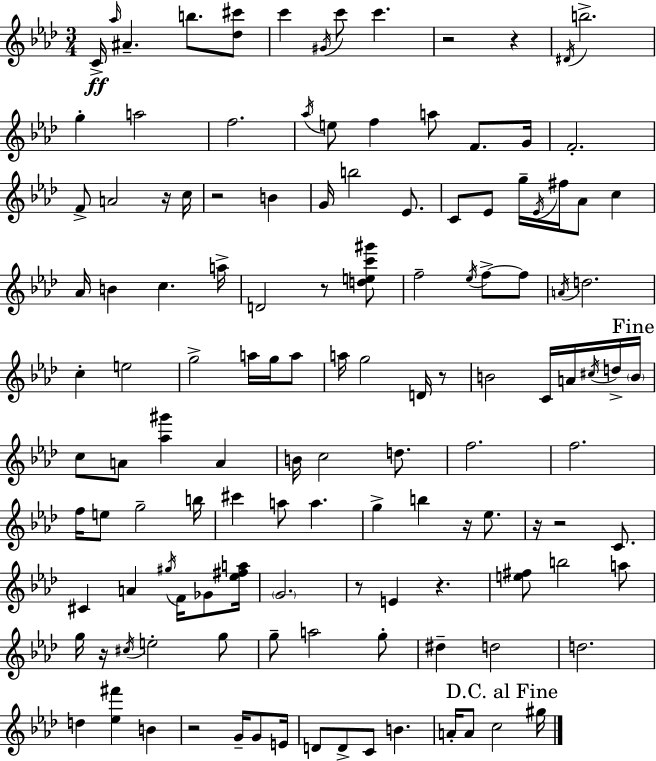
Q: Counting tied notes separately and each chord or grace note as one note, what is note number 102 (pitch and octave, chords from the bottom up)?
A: D5